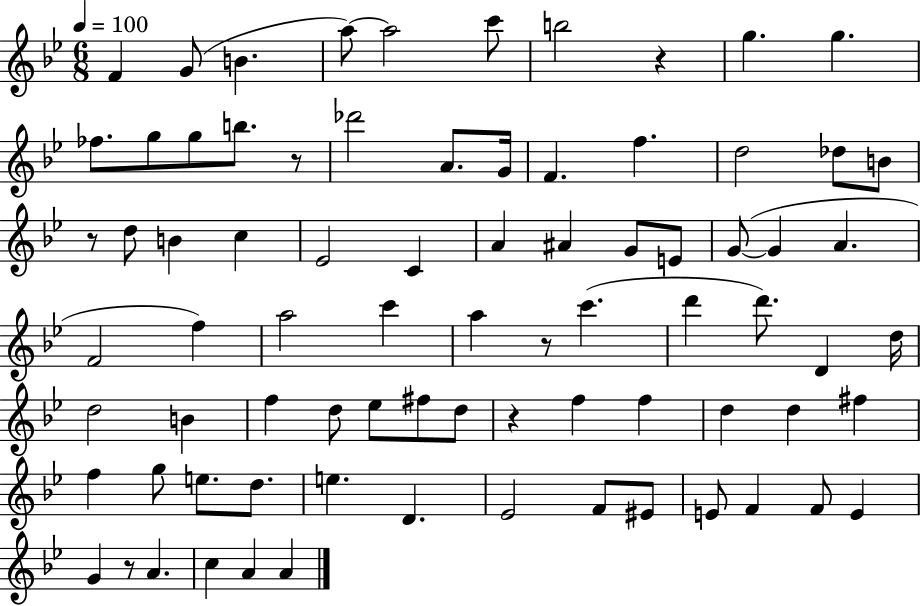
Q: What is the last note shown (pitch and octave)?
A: A4